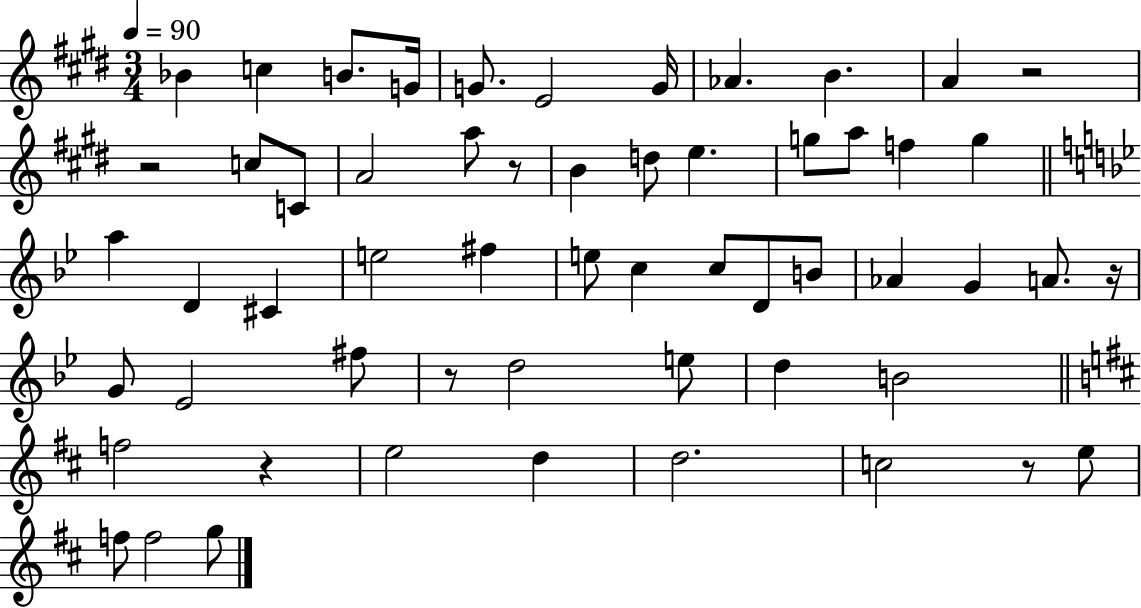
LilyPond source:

{
  \clef treble
  \numericTimeSignature
  \time 3/4
  \key e \major
  \tempo 4 = 90
  bes'4 c''4 b'8. g'16 | g'8. e'2 g'16 | aes'4. b'4. | a'4 r2 | \break r2 c''8 c'8 | a'2 a''8 r8 | b'4 d''8 e''4. | g''8 a''8 f''4 g''4 | \break \bar "||" \break \key bes \major a''4 d'4 cis'4 | e''2 fis''4 | e''8 c''4 c''8 d'8 b'8 | aes'4 g'4 a'8. r16 | \break g'8 ees'2 fis''8 | r8 d''2 e''8 | d''4 b'2 | \bar "||" \break \key d \major f''2 r4 | e''2 d''4 | d''2. | c''2 r8 e''8 | \break f''8 f''2 g''8 | \bar "|."
}